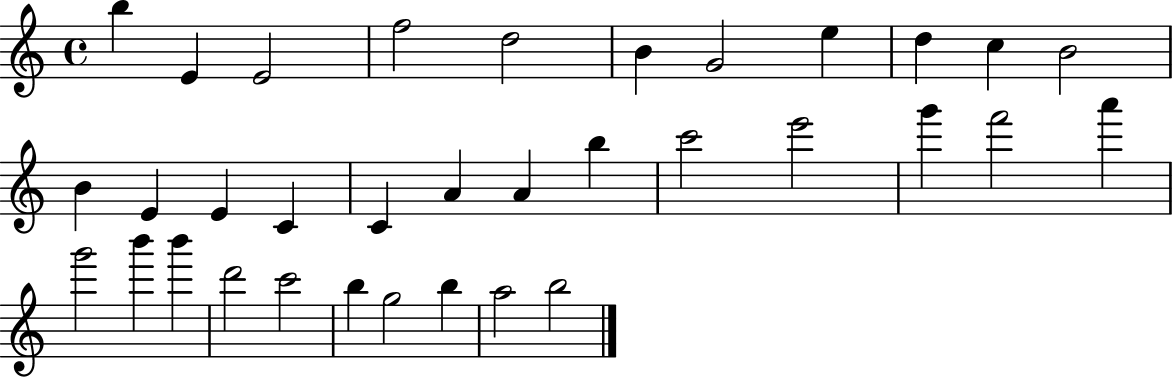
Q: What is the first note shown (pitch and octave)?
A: B5